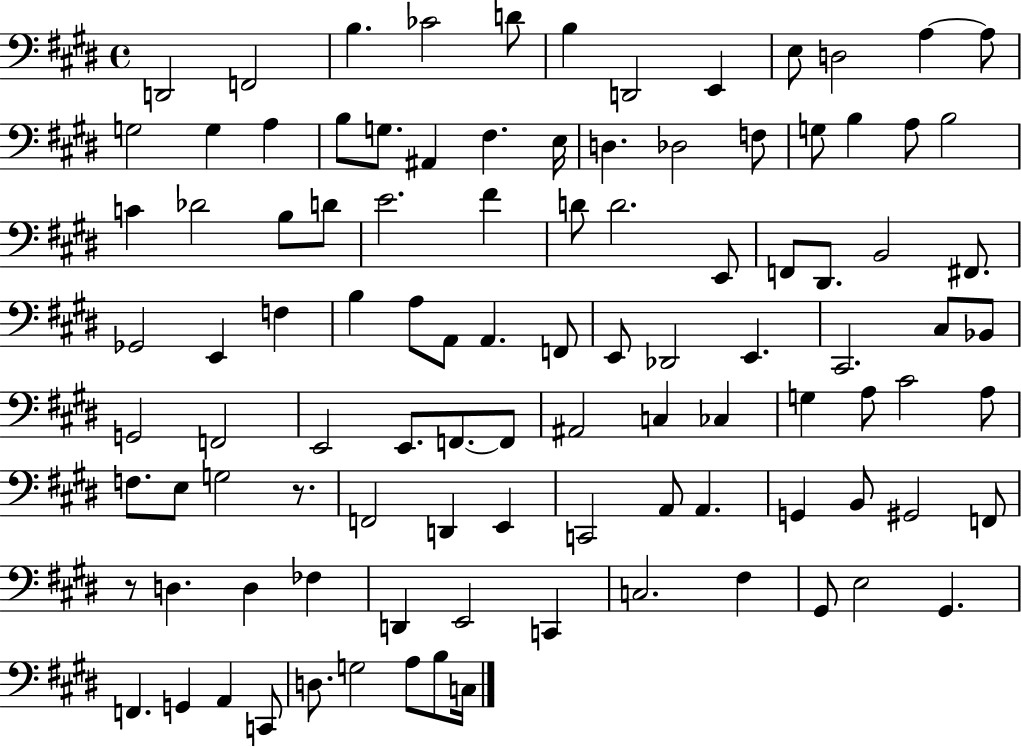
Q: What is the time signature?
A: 4/4